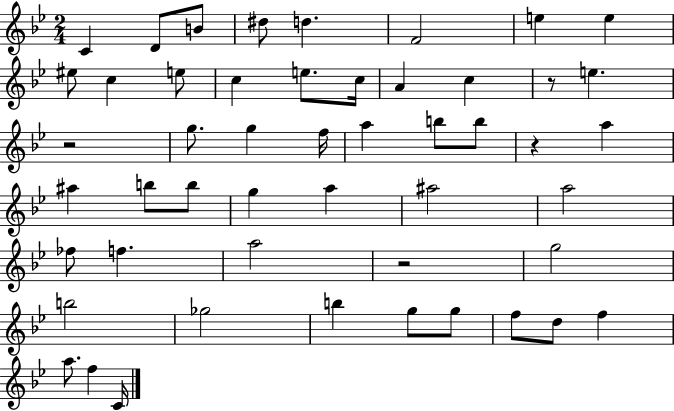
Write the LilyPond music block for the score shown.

{
  \clef treble
  \numericTimeSignature
  \time 2/4
  \key bes \major
  c'4 d'8 b'8 | dis''8 d''4. | f'2 | e''4 e''4 | \break eis''8 c''4 e''8 | c''4 e''8. c''16 | a'4 c''4 | r8 e''4. | \break r2 | g''8. g''4 f''16 | a''4 b''8 b''8 | r4 a''4 | \break ais''4 b''8 b''8 | g''4 a''4 | ais''2 | a''2 | \break fes''8 f''4. | a''2 | r2 | g''2 | \break b''2 | ges''2 | b''4 g''8 g''8 | f''8 d''8 f''4 | \break a''8. f''4 c'16 | \bar "|."
}